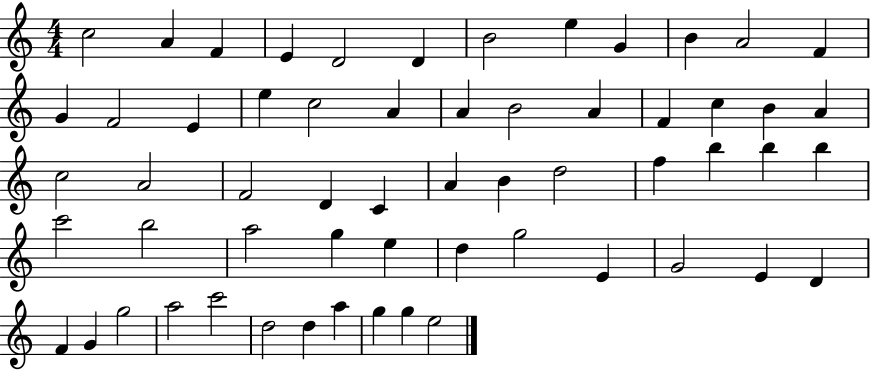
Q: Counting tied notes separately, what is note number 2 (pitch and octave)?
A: A4